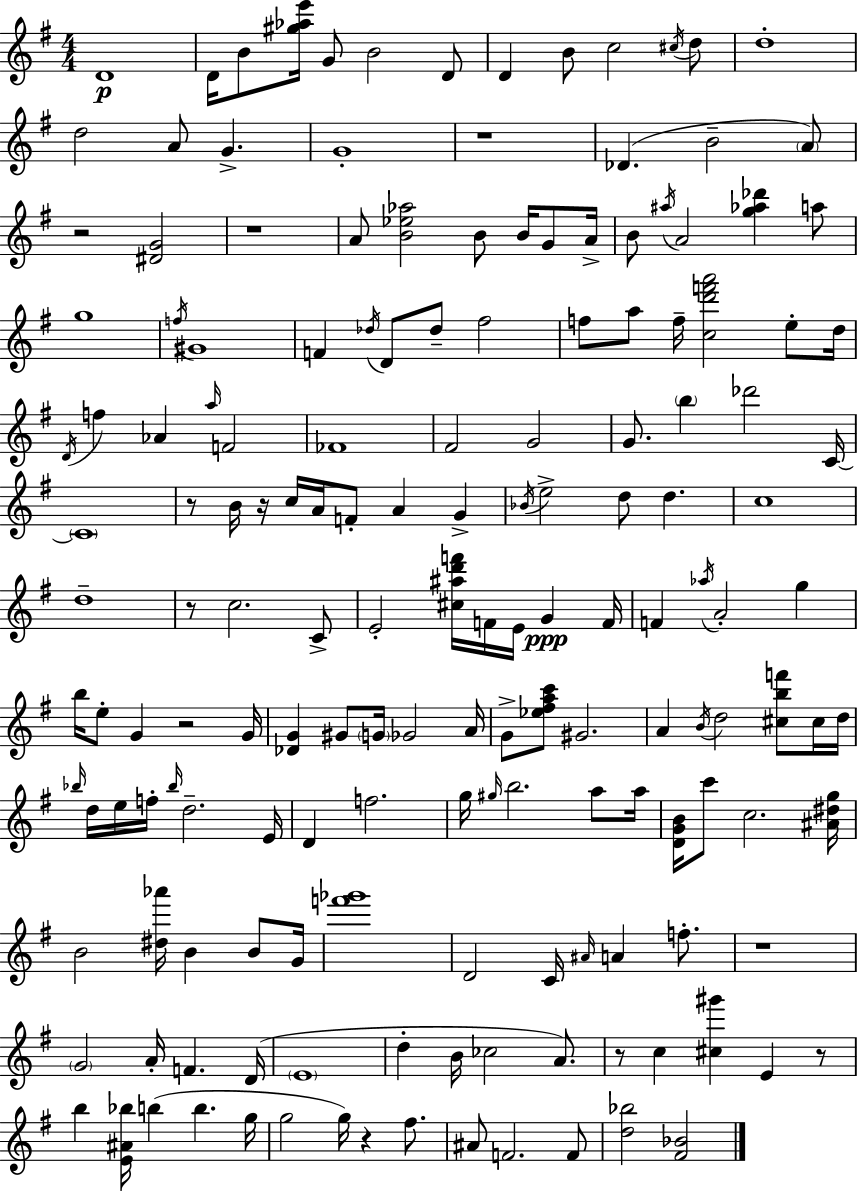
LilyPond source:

{
  \clef treble
  \numericTimeSignature
  \time 4/4
  \key g \major
  d'1\p | d'16 b'8 <gis'' aes'' e'''>16 g'8 b'2 d'8 | d'4 b'8 c''2 \acciaccatura { cis''16 } d''8 | d''1-. | \break d''2 a'8 g'4.-> | g'1-. | r1 | des'4.( b'2-- \parenthesize a'8) | \break r2 <dis' g'>2 | r1 | a'8 <b' ees'' aes''>2 b'8 b'16 g'8 a'16-> | b'8 \acciaccatura { ais''16 } a'2 <g'' aes'' des'''>4 a''8 | \break g''1 | \acciaccatura { f''16 } gis'1 | f'4 \acciaccatura { des''16 } d'8 des''8-- fis''2 | f''8 a''8 f''16-- <c'' d''' f''' a'''>2 e''8-. d''16 | \break \acciaccatura { d'16 } f''4 aes'4 \grace { a''16 } f'2 | fes'1 | fis'2 g'2 | g'8. \parenthesize b''4 des'''2 c'16~ | \break \parenthesize c'1 | r8 b'16 r16 c''16 a'16 f'8-. a'4 g'4-> | \acciaccatura { bes'16 } e''2-> d''8 d''4. | c''1 | \break d''1-- | r8 c''2. c'8-> | e'2-. <cis'' ais'' d''' f'''>16 f'16 e'16 g'4\ppp f'16 | f'4 \acciaccatura { aes''16 } a'2-. g''4 | \break b''16 e''8-. g'4 r2 g'16 | <des' g'>4 gis'8 \parenthesize g'16 ges'2 a'16 | g'8-> <ees'' fis'' a'' c'''>8 gis'2. | a'4 \acciaccatura { b'16 } d''2 <cis'' b'' f'''>8 cis''16 d''16 | \break \grace { bes''16 } d''16 e''16 f''16-. \grace { bes''16 } d''2.-- e'16 | d'4 f''2. | g''16 \grace { gis''16 } b''2. a''8 a''16 | <d' g' b'>16 c'''8 c''2. <ais' dis'' g''>16 | \break b'2 <dis'' aes'''>16 b'4 b'8 g'16 | <f''' ges'''>1 | d'2 c'16 \grace { ais'16 } a'4 f''8.-. | r1 | \break \parenthesize g'2 a'16-. f'4. d'16( | \parenthesize e'1 | d''4-. b'16 ces''2 a'8.) | r8 c''4 <cis'' gis'''>4 e'4 r8 | \break b''4 <e' ais' bes''>16 b''4( b''4. g''16 | g''2 g''16) r4 fis''8. | ais'8 f'2. f'8 | <d'' bes''>2 <fis' bes'>2 | \break \bar "|."
}